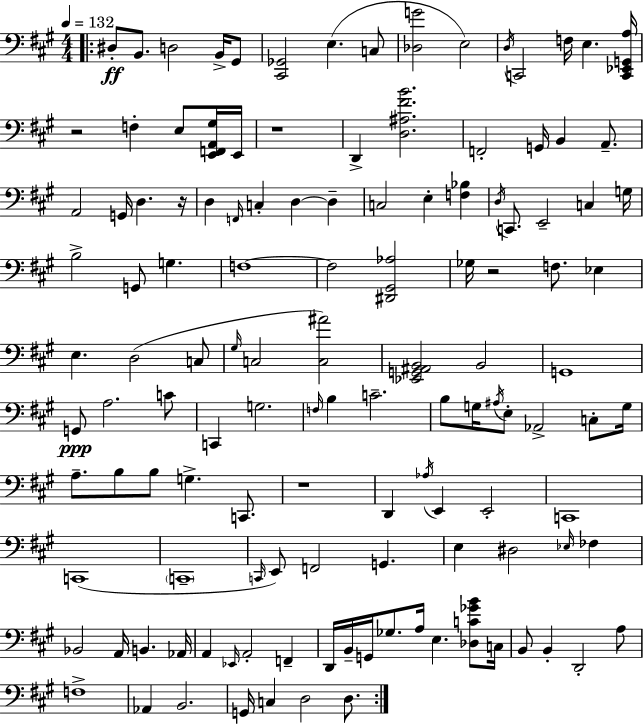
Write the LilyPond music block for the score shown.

{
  \clef bass
  \numericTimeSignature
  \time 4/4
  \key a \major
  \tempo 4 = 132
  \repeat volta 2 { \bar ".|:" dis8-.\ff b,8. d2 b,16-> gis,8 | <cis, ges,>2 e4.( c8 | <des g'>2 e2) | \acciaccatura { d16 } c,2 f16 e4. <c, ees, g, a>16 | \break r2 f4-. e8 <e, f, a, gis>16 e,16 | r1 | d,4-> <d ais fis' b'>2. | f,2-. g,16 b,4 a,8.-- | \break a,2 g,16 d4. r16 | d4 \grace { f,16 } c4-. d4~ d4-- | c2 e4-. <f bes>4 | \acciaccatura { d16 } c,8. e,2-- c4 g16 | \break b2-> g,8 g4. | f1~ | f2 <dis, gis, aes>2 | ges16 r2 f8. ees4 | \break e4. d2( c8 | \grace { gis16 } c2 <c ais'>2) | <ees, g, ais, b,>2 b,2 | g,1 | \break g,8\ppp a2. c'8 | c,4 g2. | \grace { f16 } b4 c'2.-- | b8 g16 \acciaccatura { ais16 } e8-. aes,2-> c8-. g16 | \break a8.-- b8 b8 g4.-> c,8. | r1 | d,4 \acciaccatura { aes16 } e,4 e,2-. | c,1 | \break c,1( | \parenthesize c,1-- | \grace { c,16 }) e,8 f,2 g,4. | e4 dis2 \grace { ees16 } fes4 | \break bes,2 a,16 b,4. aes,16 | a,4 \grace { ees,16 } a,2-. f,4-- | d,16 b,16-- g,16 ges8. a16 e4. <des c' ges' b'>8 c16 | b,8 b,4-. d,2-. a8 | \break f1-> | aes,4 b,2. | g,16 c4 d2 d8. | }
}